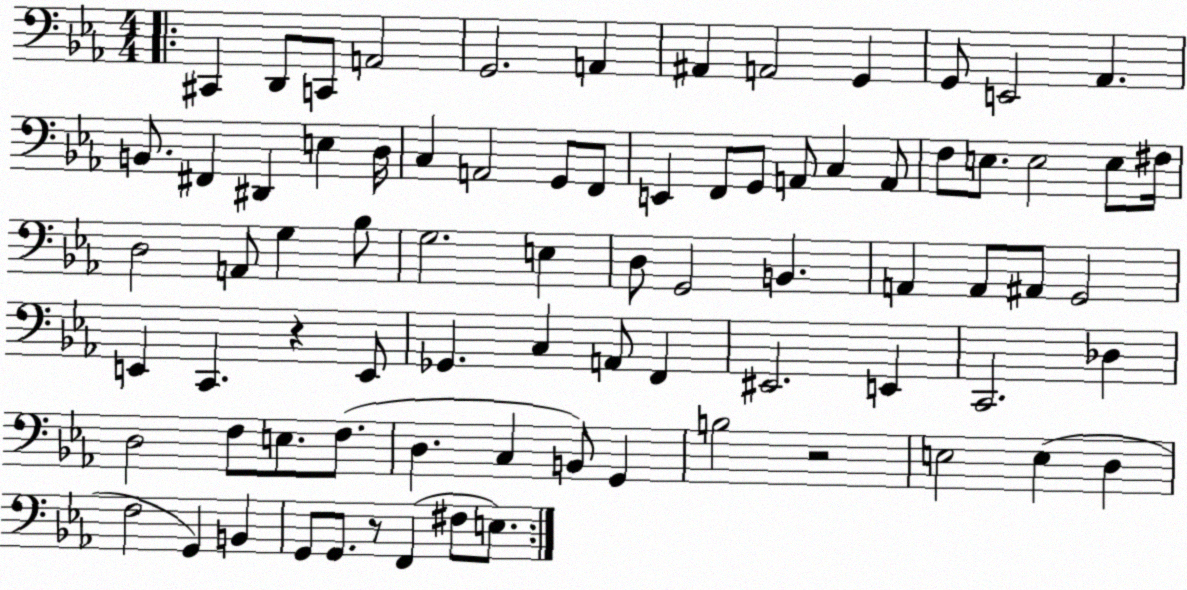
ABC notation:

X:1
T:
M:4/4
L:1/8
K:Eb clef=bass
|: ^C,,2 D,, =C,, =A,,4 | G,,6 =A,,2 | ^A,,2 =A,,4 G,,2 | G,, =E,,4 A,,3 |
=B,,3/2 ^F,,2 ^D,,2 =E,2 =D,/2 | C,2 =A,,4 G,, F,, | =E,,2 F,, G,, =A,, C,2 =A,, | F, =E,3/2 =E,4 =E, ^F,/2 |
D,4 =A,, G,2 B, | G,6 =E,2 | D, G,,4 =B,,3 | =A,,2 =A,, ^A,, G,,4 |
=E,,2 C,,3 z2 =E,, | _G,,3 C,2 =A,, F,,2 | ^E,,6 =E,,2 | C,,6 _D,2 |
D,4 F, =E,3/2 (F,3/2 | D,3 C,2 =B,,) G,,2 | =B,4 z4 | =E,4 (=E,2 D,2 |
F,4 G,,2) =B,,2 | G,, G,,3/2 z (F,,2 ^F, =E,3/2) :|